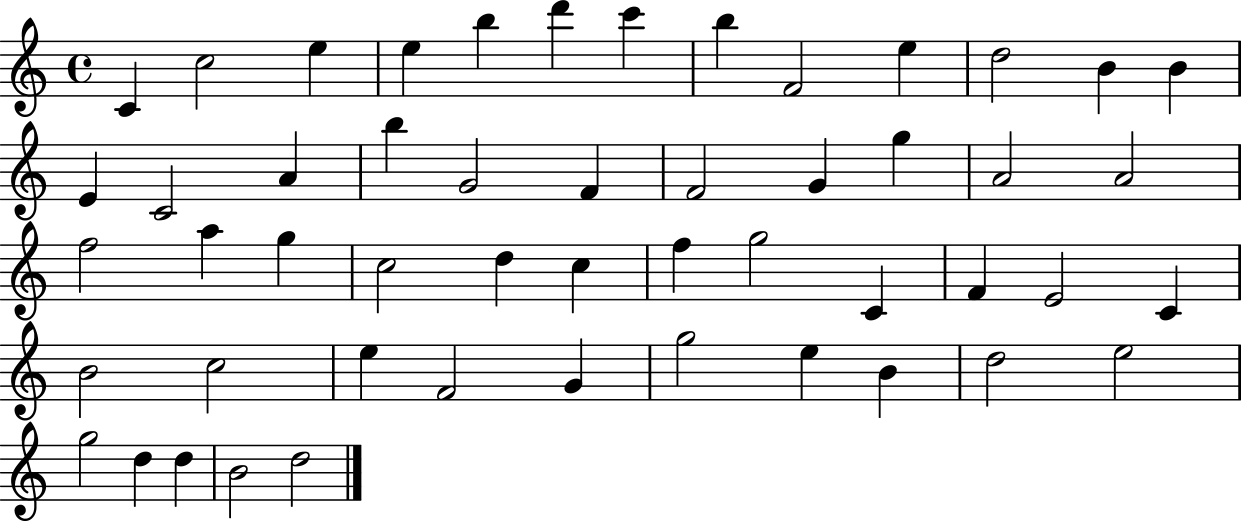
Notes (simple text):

C4/q C5/h E5/q E5/q B5/q D6/q C6/q B5/q F4/h E5/q D5/h B4/q B4/q E4/q C4/h A4/q B5/q G4/h F4/q F4/h G4/q G5/q A4/h A4/h F5/h A5/q G5/q C5/h D5/q C5/q F5/q G5/h C4/q F4/q E4/h C4/q B4/h C5/h E5/q F4/h G4/q G5/h E5/q B4/q D5/h E5/h G5/h D5/q D5/q B4/h D5/h